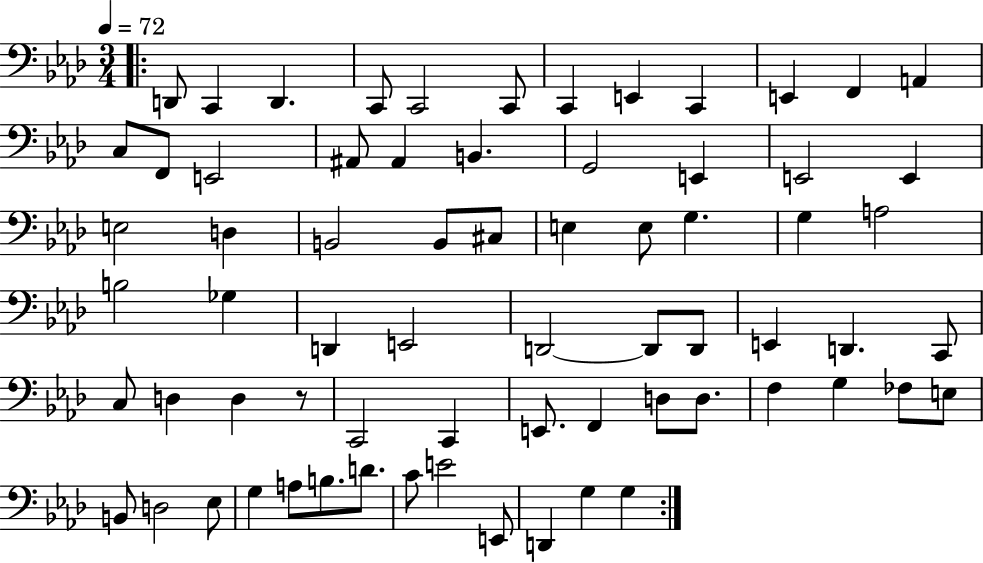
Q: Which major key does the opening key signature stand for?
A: Ab major